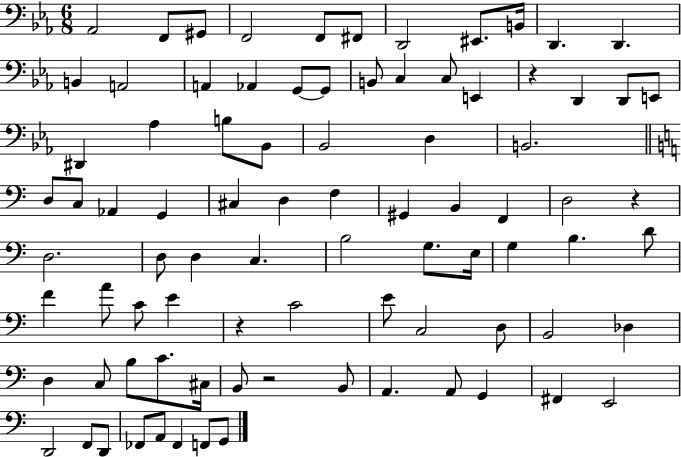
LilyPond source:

{
  \clef bass
  \numericTimeSignature
  \time 6/8
  \key ees \major
  aes,2 f,8 gis,8 | f,2 f,8 fis,8 | d,2 eis,8. b,16 | d,4. d,4. | \break b,4 a,2 | a,4 aes,4 g,8~ g,8 | b,8 c4 c8 e,4 | r4 d,4 d,8 e,8 | \break dis,4 aes4 b8 bes,8 | bes,2 d4 | b,2. | \bar "||" \break \key c \major d8 c8 aes,4 g,4 | cis4 d4 f4 | gis,4 b,4 f,4 | d2 r4 | \break d2. | d8 d4 c4. | b2 g8. e16 | g4 b4. d'8 | \break f'4 a'8 c'8 e'4 | r4 c'2 | e'8 c2 d8 | b,2 des4 | \break d4 c8 b8 c'8. cis16 | b,8 r2 b,8 | a,4. a,8 g,4 | fis,4 e,2 | \break d,2 f,8 d,8 | fes,8 a,8 fes,4 f,8 g,8 | \bar "|."
}